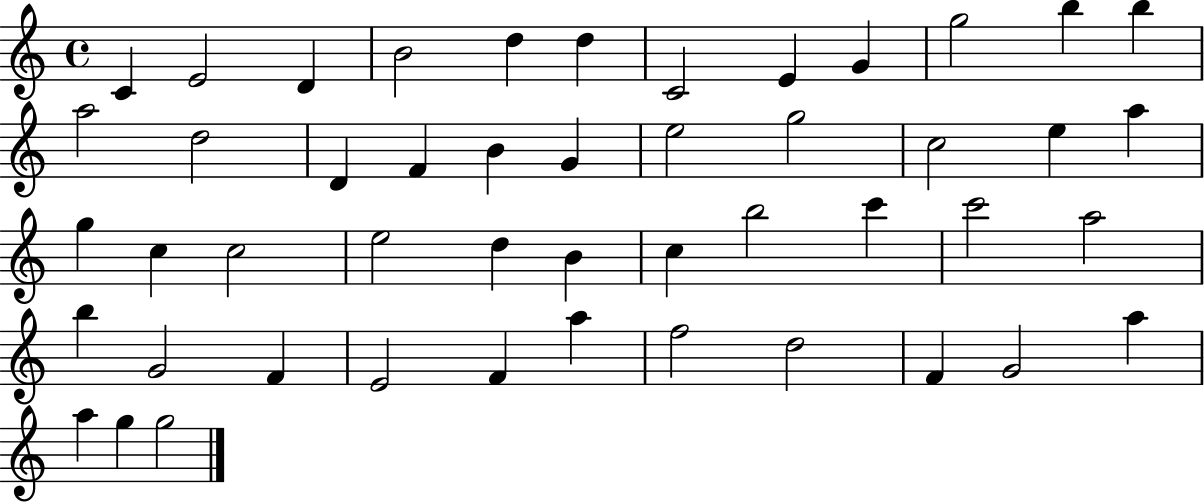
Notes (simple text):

C4/q E4/h D4/q B4/h D5/q D5/q C4/h E4/q G4/q G5/h B5/q B5/q A5/h D5/h D4/q F4/q B4/q G4/q E5/h G5/h C5/h E5/q A5/q G5/q C5/q C5/h E5/h D5/q B4/q C5/q B5/h C6/q C6/h A5/h B5/q G4/h F4/q E4/h F4/q A5/q F5/h D5/h F4/q G4/h A5/q A5/q G5/q G5/h